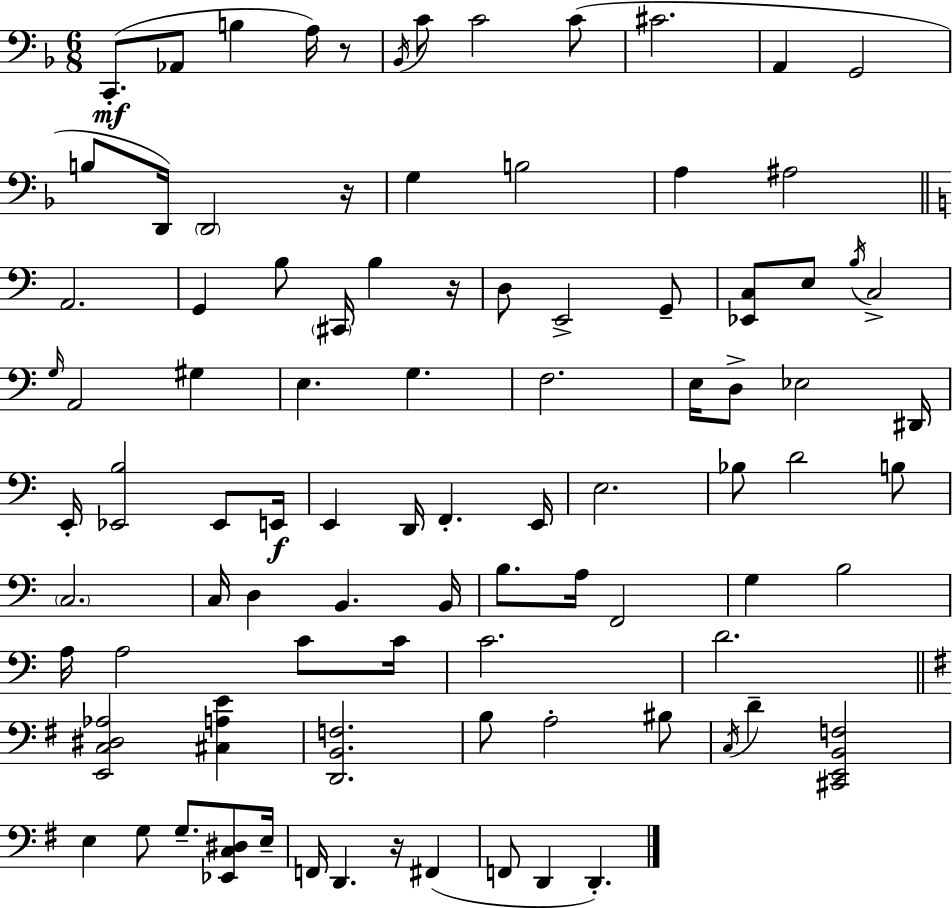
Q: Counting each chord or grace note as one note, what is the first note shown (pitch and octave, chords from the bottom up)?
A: C2